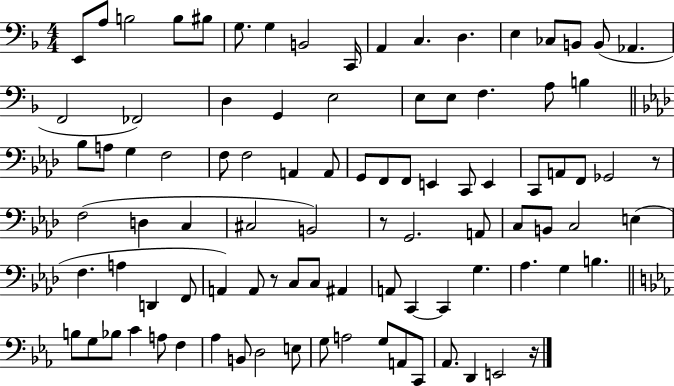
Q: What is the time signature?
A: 4/4